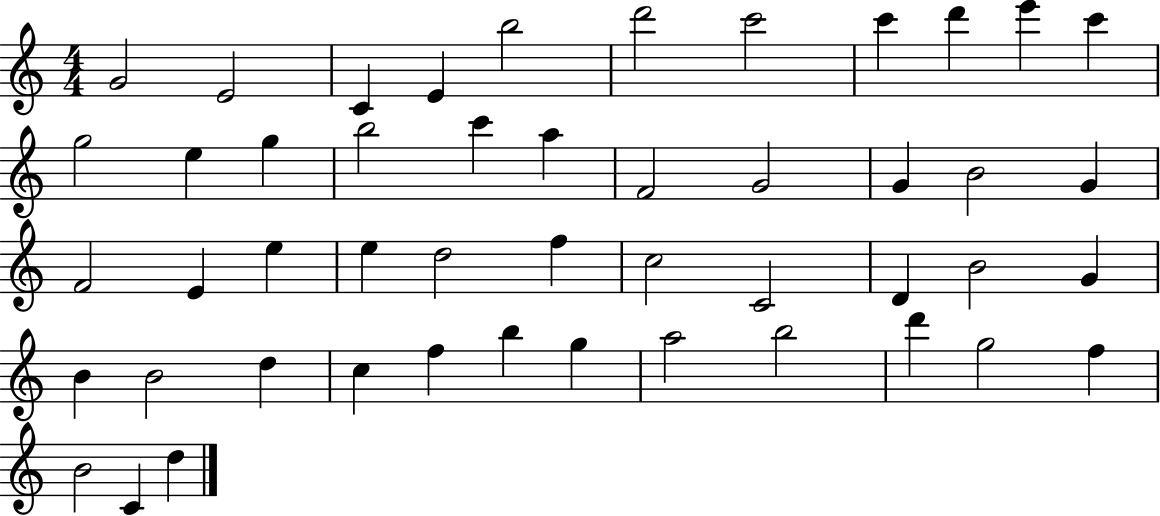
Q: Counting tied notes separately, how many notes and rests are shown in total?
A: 48